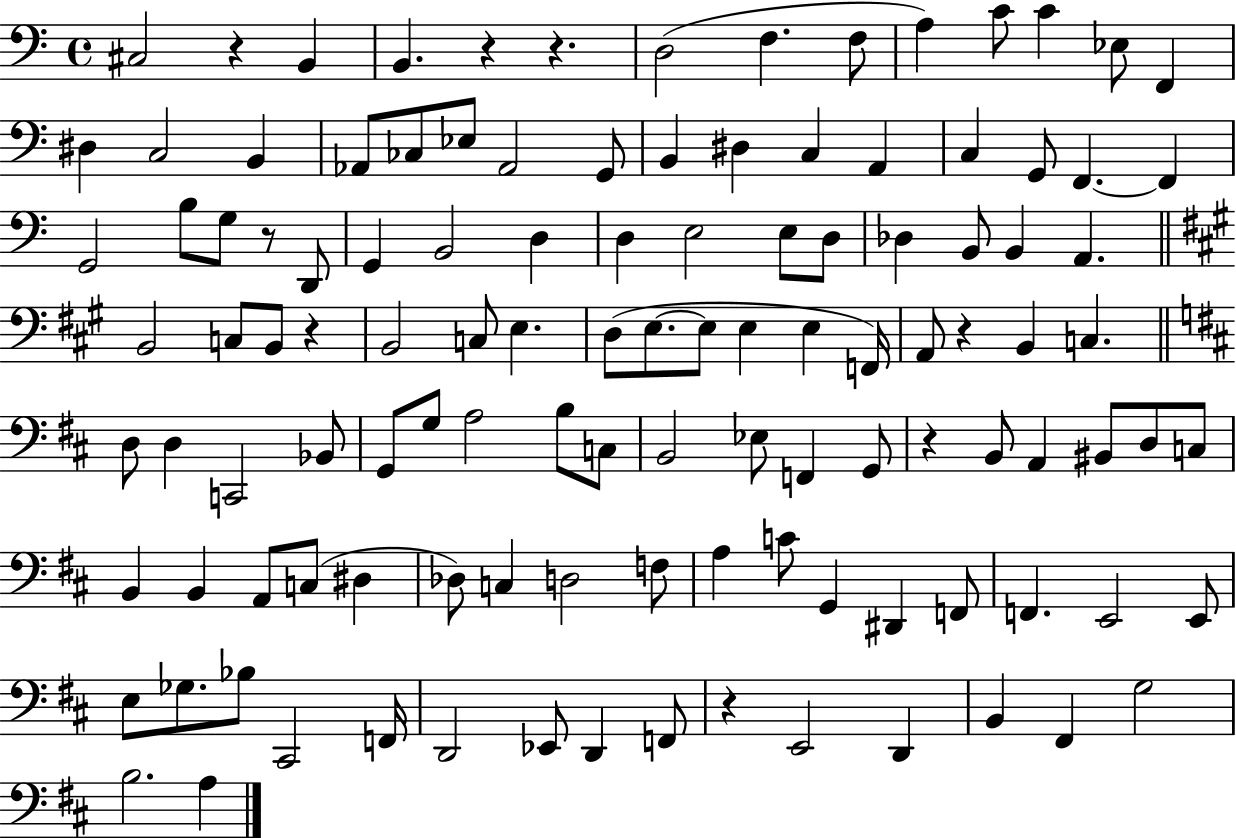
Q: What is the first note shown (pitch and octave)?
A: C#3